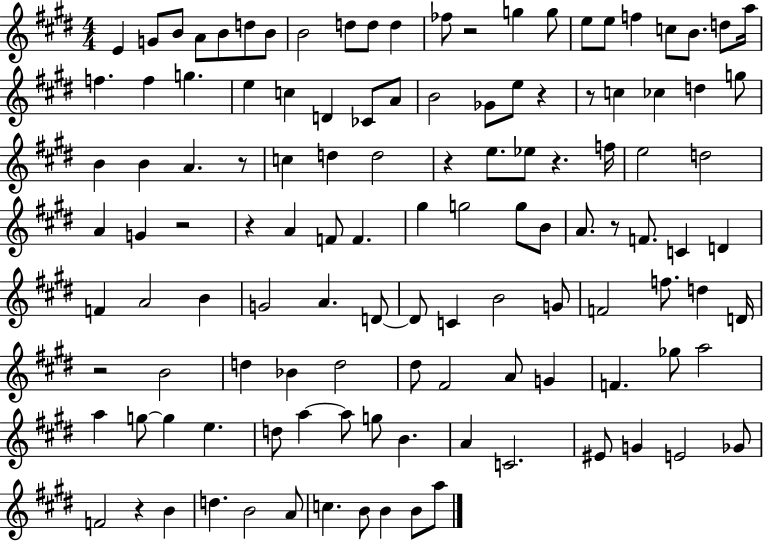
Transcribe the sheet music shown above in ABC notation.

X:1
T:
M:4/4
L:1/8
K:E
E2 =G B A B =d B | B4 =d =d =d2 | _f z4 =g2 =g | e e =f2 =c B3/2 =d a/2 |
=f3 =f2 =g3 | e2 =c2 =D2 _C A | B4 _G e z2 | z =c2 _c2 =d2 =g |
B2 B2 A3 z | =c2 =d2 =d4 | z2 e3/2 _e z3 =f/2 | e4 =d4 |
A2 =G2 z4 | z2 A2 =F =F3 | g2 =g4 =g B | A3/2 z =F3/2 =C2 =D2 |
=F2 A4 B2 | =G4 A3 =D- | =D =C2 B4 =G | =F4 =f3/2 =d2 =D/2 |
z4 B4 | =d2 _B2 =d4 | d F4 A =G2 | =F3 _g a4 |
a2 =g- =g2 e3 | =d a2- a =g B3 | A2 =C6 | ^E =G2 =E4 _G |
=F4 z2 B2 | =d3 B4 A | =c3 B B2 B a |]